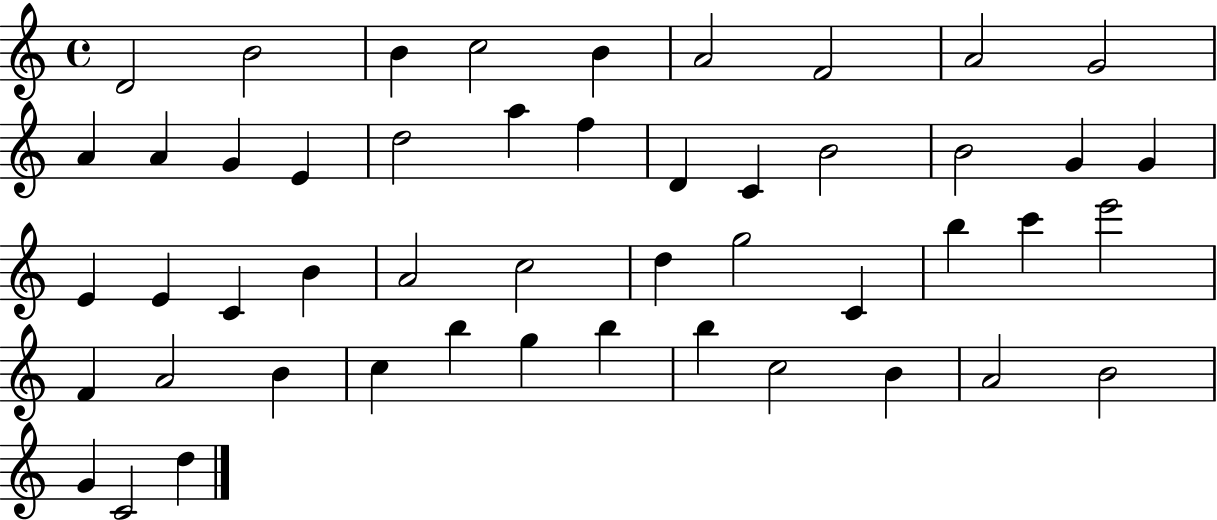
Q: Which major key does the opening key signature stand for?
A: C major